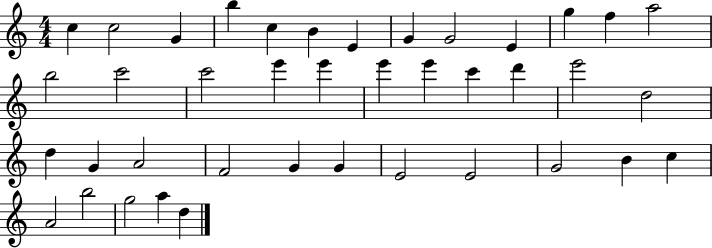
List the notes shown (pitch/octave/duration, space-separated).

C5/q C5/h G4/q B5/q C5/q B4/q E4/q G4/q G4/h E4/q G5/q F5/q A5/h B5/h C6/h C6/h E6/q E6/q E6/q E6/q C6/q D6/q E6/h D5/h D5/q G4/q A4/h F4/h G4/q G4/q E4/h E4/h G4/h B4/q C5/q A4/h B5/h G5/h A5/q D5/q